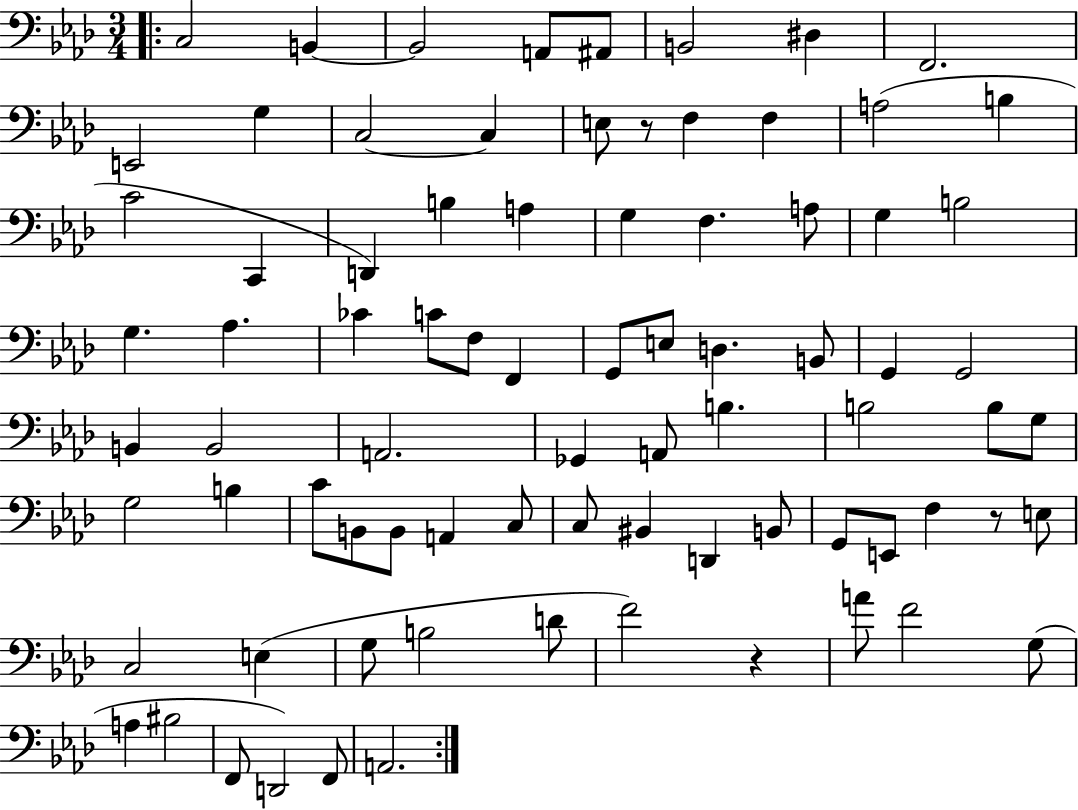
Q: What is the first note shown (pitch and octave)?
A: C3